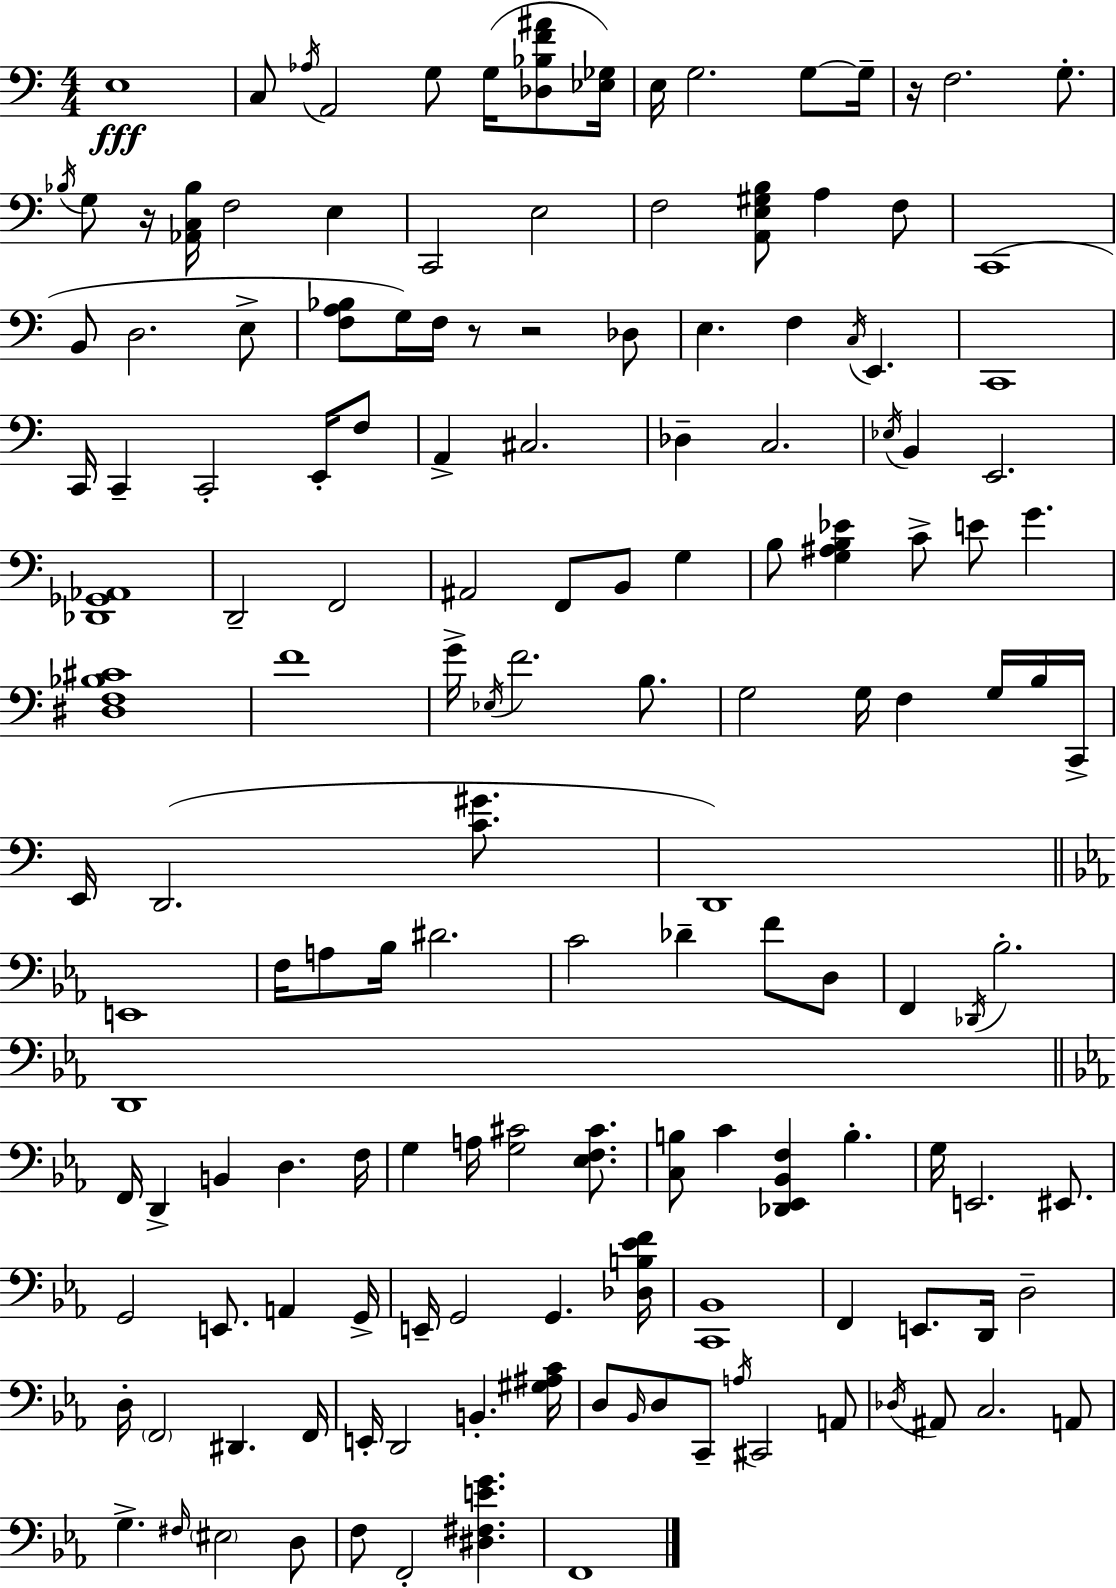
{
  \clef bass
  \numericTimeSignature
  \time 4/4
  \key c \major
  e1\fff | c8 \acciaccatura { aes16 } a,2 g8 g16( <des bes f' ais'>8 <ees ges>16) | e16 g2. g8~ g16-- | r16 f2. g8.-. | \break \acciaccatura { bes16 } g8 r16 <aes, c bes>16 f2 e4 | c,2 e2 | f2 <a, e gis b>8 a4 f8 | c,1( | \break b,8 d2. e8-> | <f a bes>8 g16) f16 r8 r2 des8 | e4. f4 \acciaccatura { c16 } e,4. | c,1 | \break c,16 c,4-- c,2-. e,16-. f8 | a,4-> cis2. | des4-- c2. | \acciaccatura { ees16 } b,4 e,2. | \break <des, ges, aes,>1 | d,2-- f,2 | ais,2 f,8 b,8 g4 | b8 <g ais b ees'>4 c'8-> e'8 g'4. | \break <dis f bes cis'>1 | f'1 | g'16-> \acciaccatura { ees16 } f'2. b8. | g2 g16 f4 g16 b16 c,16-> | \break e,16 d,2.( <c' gis'>8. | d,1) | \bar "||" \break \key c \minor e,1 | f16 a8 bes16 dis'2. | c'2 des'4-- f'8 d8 | f,4 \acciaccatura { des,16 } bes2.-. | \break d,1 | \bar "||" \break \key ees \major f,16 d,4-> b,4 d4. f16 | g4 a16 <g cis'>2 <ees f cis'>8. | <c b>8 c'4 <des, ees, bes, f>4 b4.-. | g16 e,2. eis,8. | \break g,2 e,8. a,4 g,16-> | e,16-- g,2 g,4. <des b ees' f'>16 | <c, bes,>1 | f,4 e,8. d,16 d2-- | \break d16-. \parenthesize f,2 dis,4. f,16 | e,16-. d,2 b,4.-. <gis ais c'>16 | d8 \grace { bes,16 } d8 c,8-- \acciaccatura { a16 } cis,2 a,8 | \acciaccatura { des16 } ais,8 c2. a,8 | \break g4.-> \grace { fis16 } \parenthesize eis2 d8 | f8 f,2-. <dis fis e' g'>4. | f,1 | \bar "|."
}